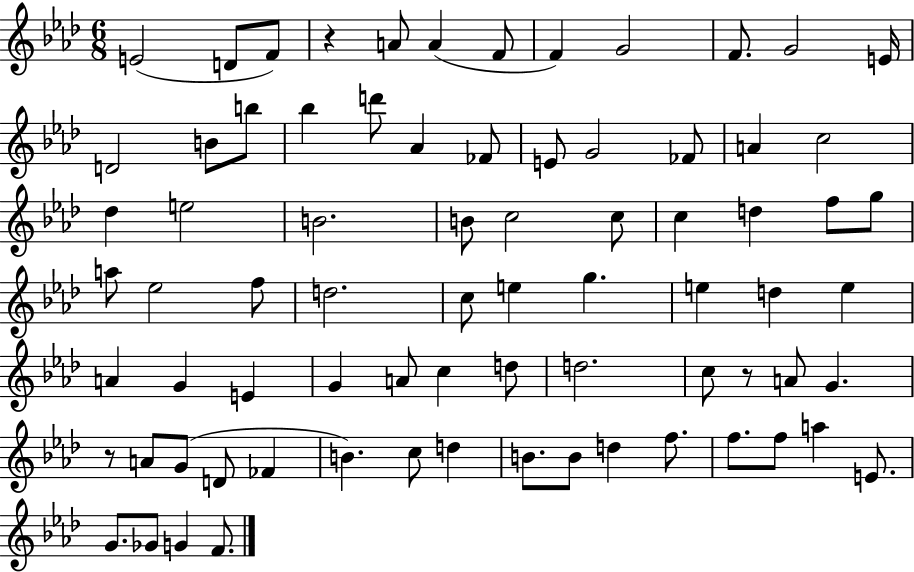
X:1
T:
M:6/8
L:1/8
K:Ab
(=E4 =D F) | z2 =A (=A2 F | F2) G4 | F3/2 G4 =E/2 |
=D4 =B =b | b2 =d' A2 _F | =E G4 _F | =A2 c4 |
d2 =e4 | =B6 | =B c4 c | c2 =d2 f g |
=a e4 f | =d6 | c =e2 g3 | =e2 =d2 =e2 |
=A2 G2 =E2 | G2 =A c2 =d | =d6 | c z =A G3 |
z =A (G =D _F2 | =B3) c =d2 | =B3/2 =B =d2 f3/2 | f3/2 f =a2 =E3/2 |
G3/2 _G =G2 F3/2 |]